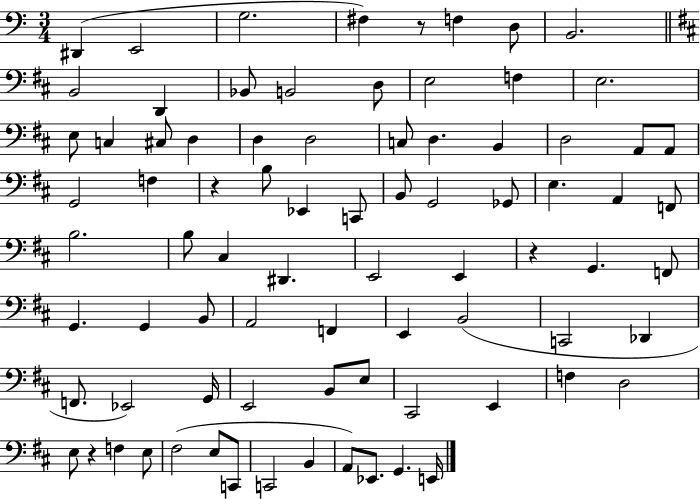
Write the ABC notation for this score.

X:1
T:
M:3/4
L:1/8
K:C clef=bass
(^D,,2 E,,4 | G,6 | ^F,2) z =F,2 D, | B,,6 ||
K:D clef=bass
B,,4 D,,2 | _B,, =B,,4 D, | E,4 =F,2 | E,6 |
E, =C,2 ^C, D,2 | D,2 D,4 | =C, D,3 B,,2 | D,4 A,, A,, |
G,,4 =F,2 | z2 B, _E,,2 =C,, | B,, G,,4 _G,, | E,3 A,,2 =F,, |
B,6 | B, C,2 ^D,,3 | E,,4 E,,2 | z2 G,,3 =F,, |
G,,3 G,,2 B,, | A,,4 =F,,2 | E,,2 (B,,4 | =C,,4 _D,,2 |
=F,,3/2 _E,,4) G,,/2 | E,,4 B,, E, | C,,4 E,,2 | =F,2 D,4 |
E, z2 =F,2 E, | (F,4 E, =C,, | =C,,4 B,,2 | A,,) _E,,3/2 G,,3 =E,,/2 |]